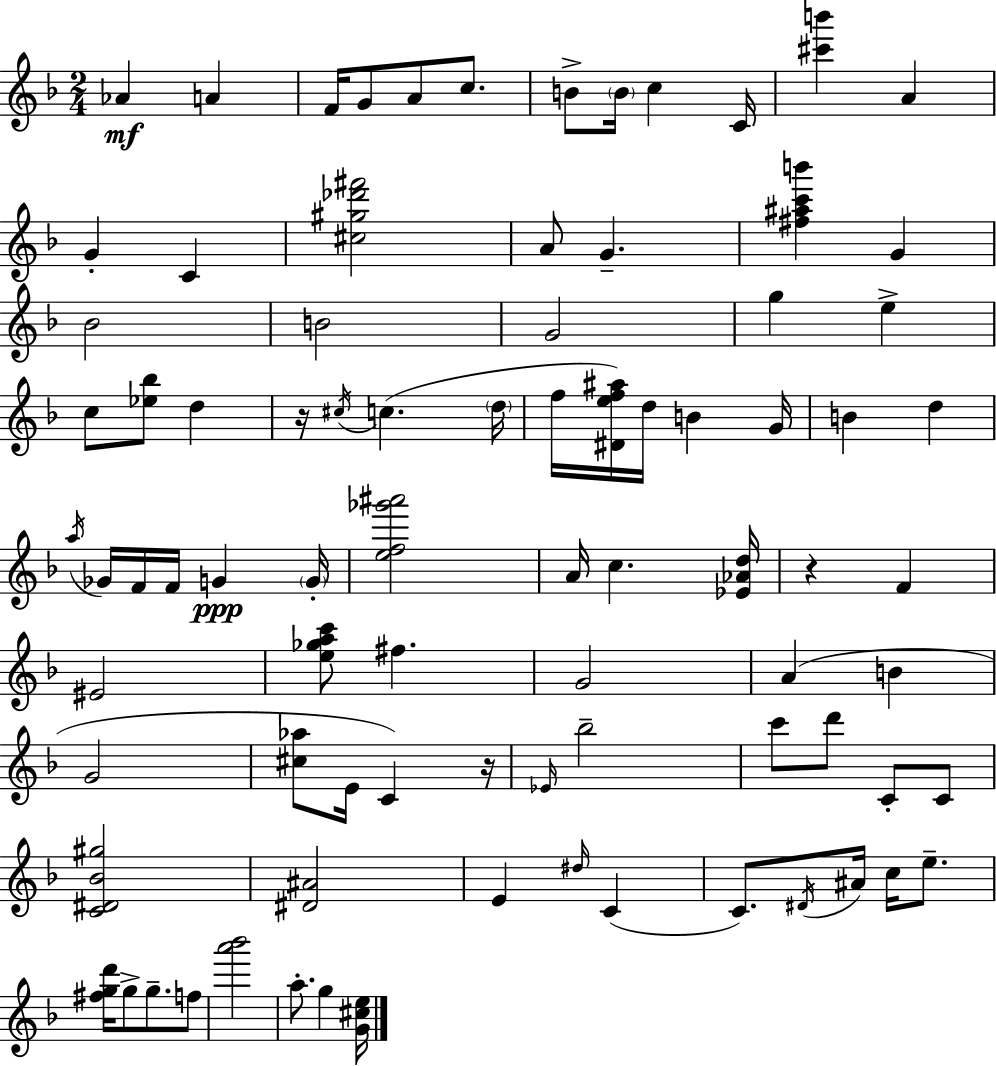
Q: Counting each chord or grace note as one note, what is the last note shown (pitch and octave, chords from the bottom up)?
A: [G4,C#5,E5]